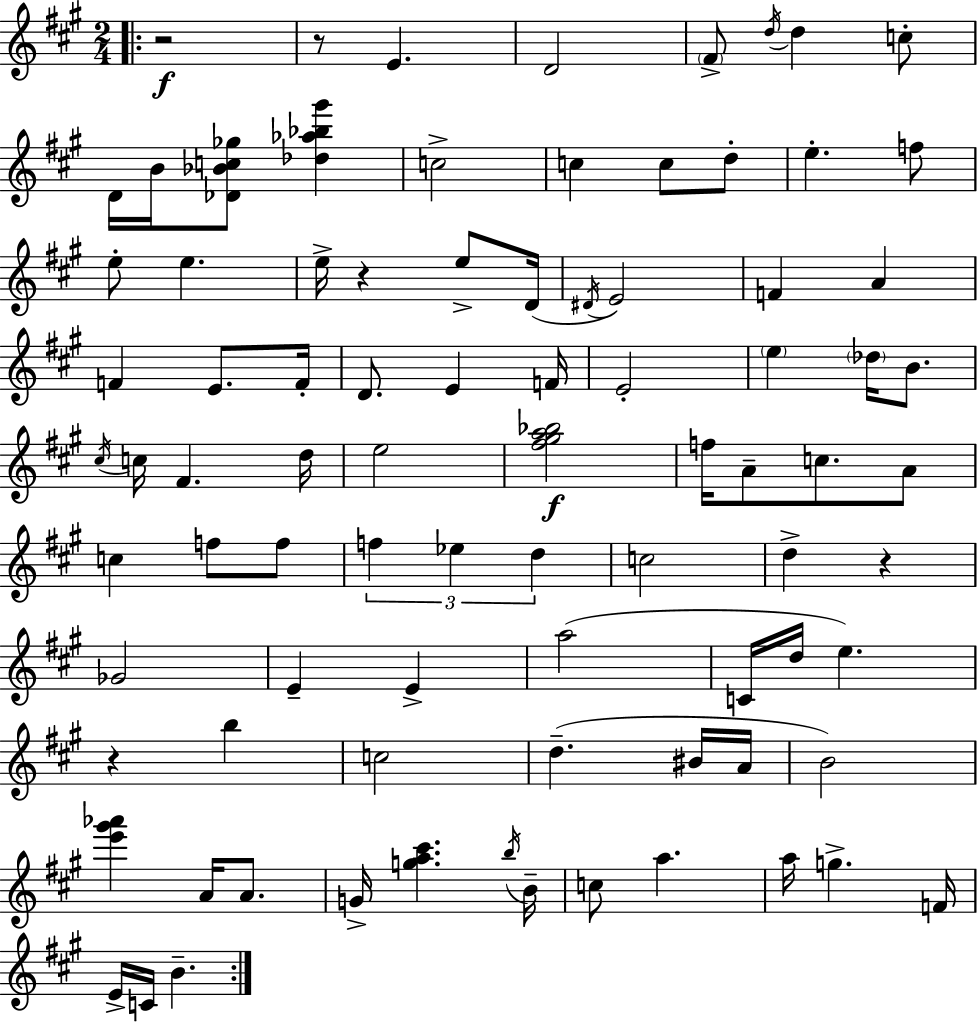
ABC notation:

X:1
T:
M:2/4
L:1/8
K:A
|: !f!z4 | z E3 | D4 | !accent!F {/d/2} d2 .=c |
D/2 B/2 [_D_B=c_g] [_d_a_b^g']2 | !accent!=c4 | =c2 =c .d | .e3 =f |
.e e3 | !accent!e/2 z2 !accent!e (D/2 | {/^D/2} E4) | =F2 A2 |
=F2 E3/2 .=F/2 | D3/2 E2 =F/2 | .E4 | e2 _d/2 B3/2 |
{/c/2} =c/2 F3 d/2 | e4 | !f![fga_b]4 | =f/2 !tenuto!A =c3/2 A |
=c2 =f =f | (3=f2 _e2 d2 | =c4 | !accent!d2 z2 |
_G4 | !tenuto!E2 !accent!E2 | (a4 | =C/2 d/2 e3) |
z2 b2 | =c4 | (!tenuto!d3 ^B/2 A/2 | B4) |
[e'g'_a']2 =A/2 =A3/2 | !accent!=G/2 [=gac']3 {/b/2} !tenuto!B/2 | =c a3 | a/2 !accent!=g3 =F/2 |
!accent!E/2 =C/2 !tenuto!B3 :|